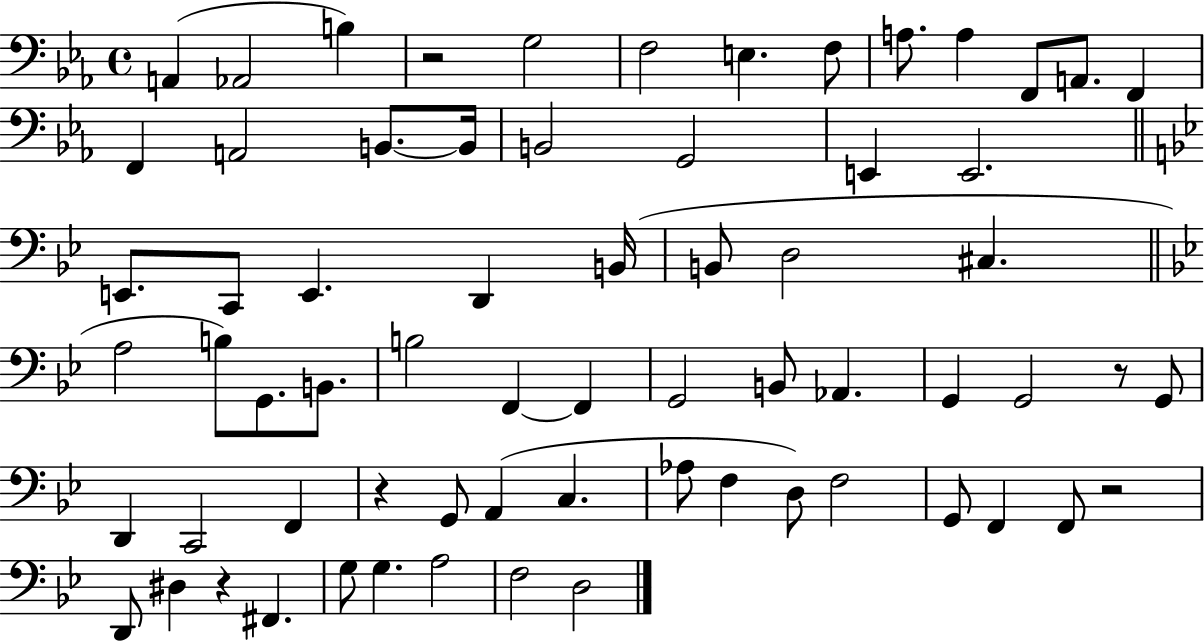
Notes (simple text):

A2/q Ab2/h B3/q R/h G3/h F3/h E3/q. F3/e A3/e. A3/q F2/e A2/e. F2/q F2/q A2/h B2/e. B2/s B2/h G2/h E2/q E2/h. E2/e. C2/e E2/q. D2/q B2/s B2/e D3/h C#3/q. A3/h B3/e G2/e. B2/e. B3/h F2/q F2/q G2/h B2/e Ab2/q. G2/q G2/h R/e G2/e D2/q C2/h F2/q R/q G2/e A2/q C3/q. Ab3/e F3/q D3/e F3/h G2/e F2/q F2/e R/h D2/e D#3/q R/q F#2/q. G3/e G3/q. A3/h F3/h D3/h